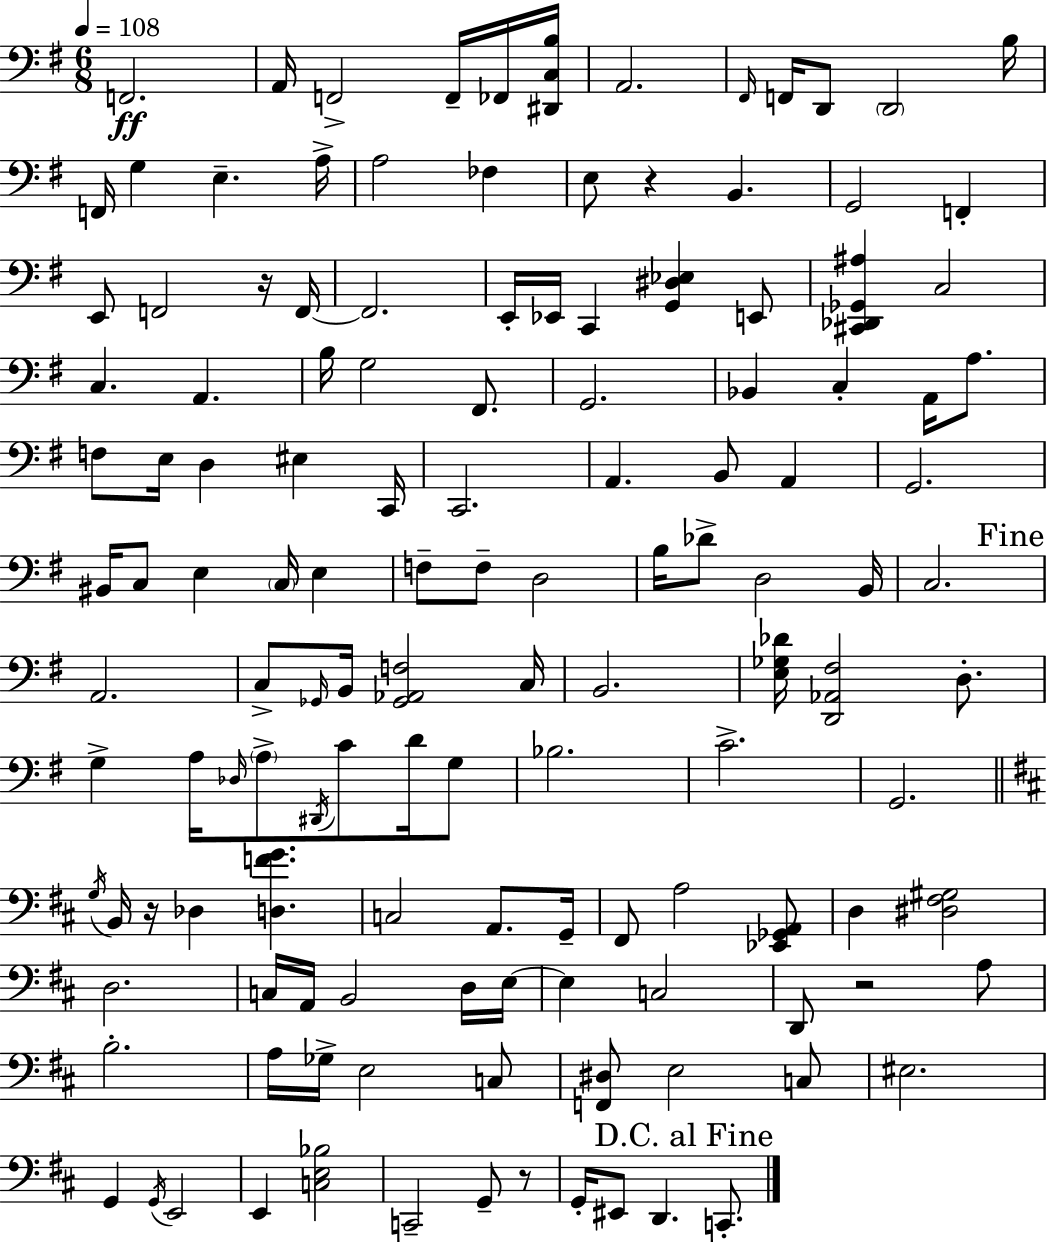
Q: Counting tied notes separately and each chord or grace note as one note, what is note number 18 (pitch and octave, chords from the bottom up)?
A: Fb3